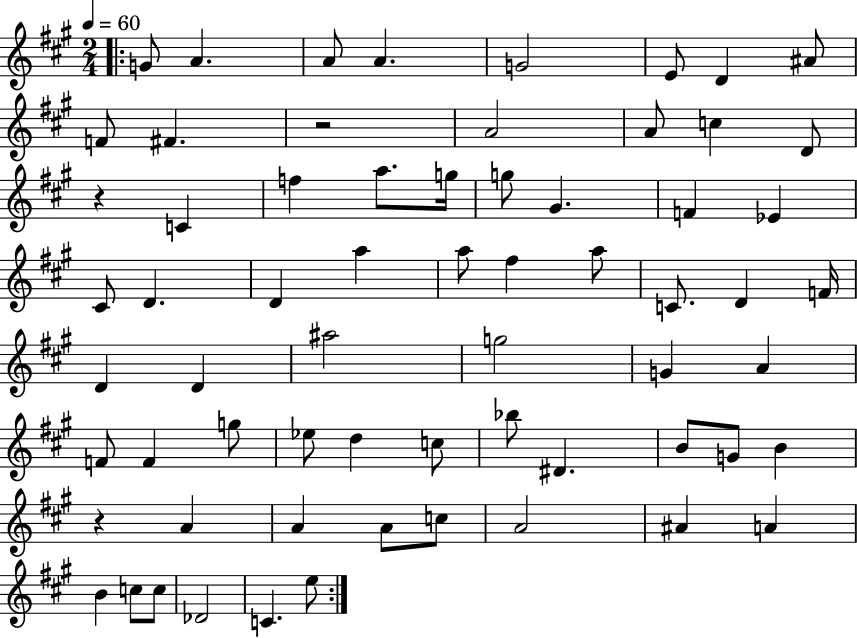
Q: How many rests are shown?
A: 3